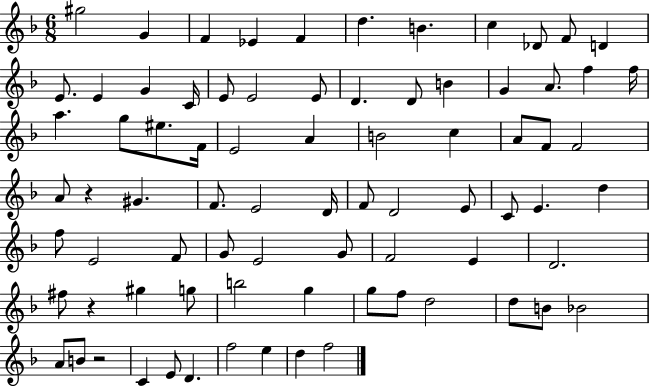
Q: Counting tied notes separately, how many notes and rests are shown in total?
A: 79